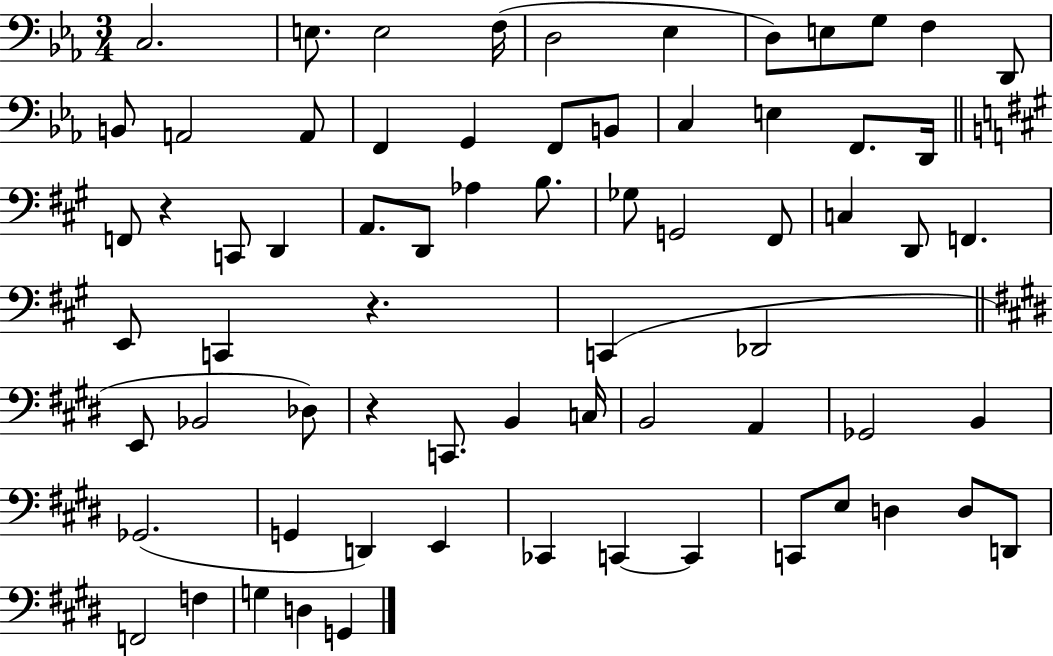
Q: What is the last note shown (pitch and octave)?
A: G2